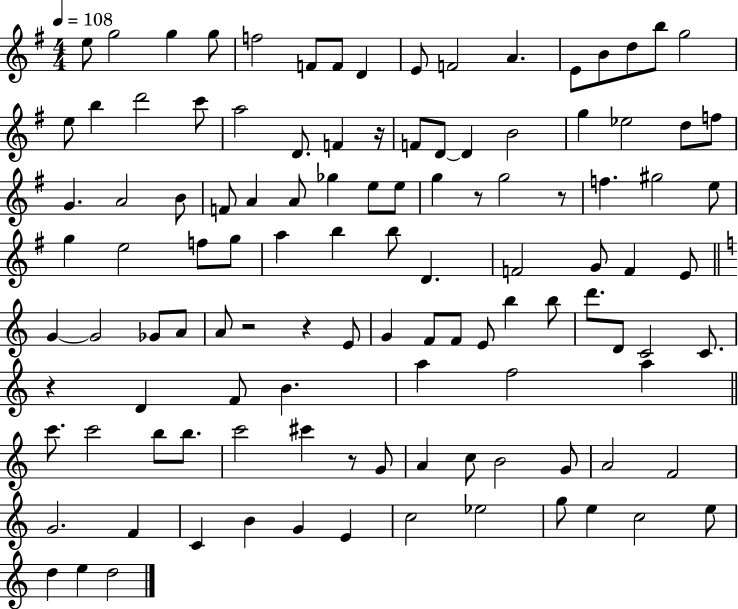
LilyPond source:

{
  \clef treble
  \numericTimeSignature
  \time 4/4
  \key g \major
  \tempo 4 = 108
  e''8 g''2 g''4 g''8 | f''2 f'8 f'8 d'4 | e'8 f'2 a'4. | e'8 b'8 d''8 b''8 g''2 | \break e''8 b''4 d'''2 c'''8 | a''2 d'8. f'4 r16 | f'8 d'8~ d'4 b'2 | g''4 ees''2 d''8 f''8 | \break g'4. a'2 b'8 | f'8 a'4 a'8 ges''4 e''8 e''8 | g''4 r8 g''2 r8 | f''4. gis''2 e''8 | \break g''4 e''2 f''8 g''8 | a''4 b''4 b''8 d'4. | f'2 g'8 f'4 e'8 | \bar "||" \break \key c \major g'4~ g'2 ges'8 a'8 | a'8 r2 r4 e'8 | g'4 f'8 f'8 e'8 b''4 b''8 | d'''8. d'8 c'2 c'8. | \break r4 d'4 f'8 b'4. | a''4 f''2 a''4 | \bar "||" \break \key c \major c'''8. c'''2 b''8 b''8. | c'''2 cis'''4 r8 g'8 | a'4 c''8 b'2 g'8 | a'2 f'2 | \break g'2. f'4 | c'4 b'4 g'4 e'4 | c''2 ees''2 | g''8 e''4 c''2 e''8 | \break d''4 e''4 d''2 | \bar "|."
}